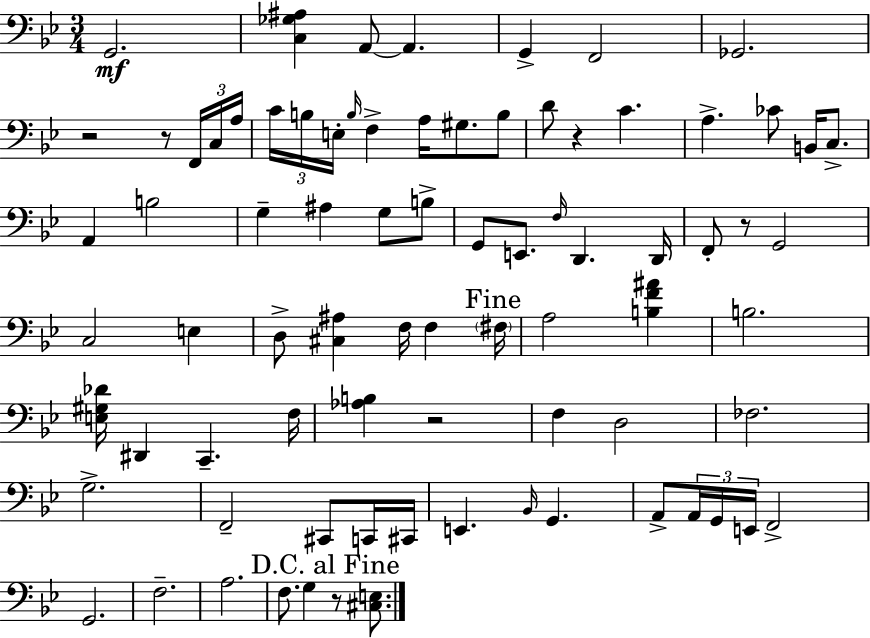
G2/h. [C3,Gb3,A#3]/q A2/e A2/q. G2/q F2/h Gb2/h. R/h R/e 3(F2/s C3/s A3/s) 3(C4/s B3/s E3/s) {B3/s} F3/q A3/s G#3/e. B3/e D4/e R/q C4/q. A3/q. Cb4/e B2/s C3/e. A2/q B3/h G3/q A#3/q G3/e B3/e G2/e E2/e. {F3/s} D2/q. D2/s F2/e R/e G2/h C3/h E3/q D3/e [C#3,A#3]/q F3/s F3/q F#3/s A3/h [B3,F4,A#4]/q B3/h. [E3,G#3,Db4]/s D#2/q C2/q. F3/s [Ab3,B3]/q R/h F3/q D3/h Fb3/h. G3/h. F2/h C#2/e C2/s C#2/s E2/q. {Bb2/s} G2/q. A2/e 3(A2/s G2/s E2/s) F2/h G2/h. F3/h. A3/h. F3/e. G3/q R/e [C#3,E3]/e.